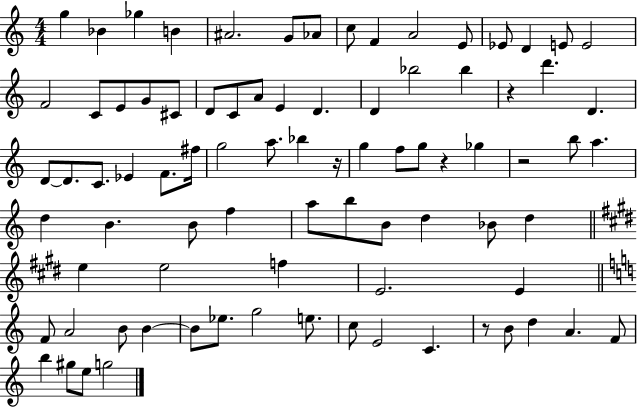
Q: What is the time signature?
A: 4/4